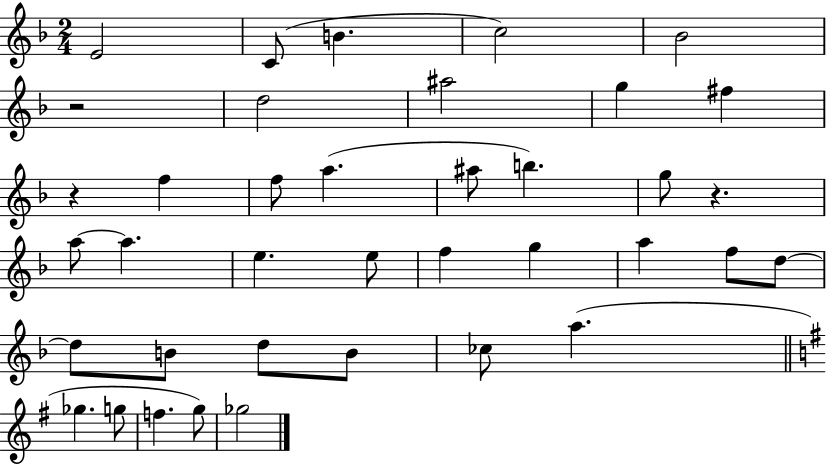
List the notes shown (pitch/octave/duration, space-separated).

E4/h C4/e B4/q. C5/h Bb4/h R/h D5/h A#5/h G5/q F#5/q R/q F5/q F5/e A5/q. A#5/e B5/q. G5/e R/q. A5/e A5/q. E5/q. E5/e F5/q G5/q A5/q F5/e D5/e D5/e B4/e D5/e B4/e Cb5/e A5/q. Gb5/q. G5/e F5/q. G5/e Gb5/h